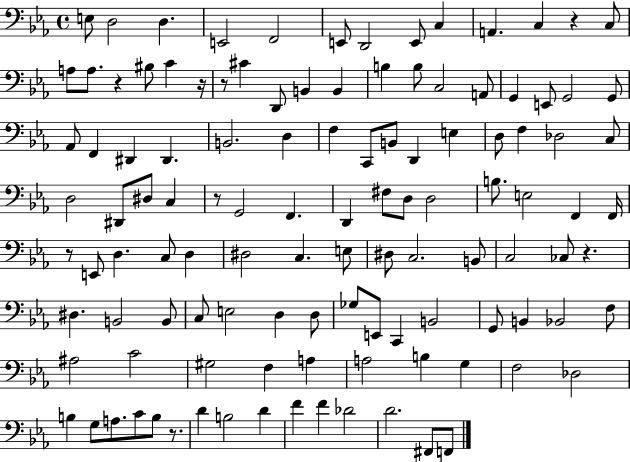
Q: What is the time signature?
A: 4/4